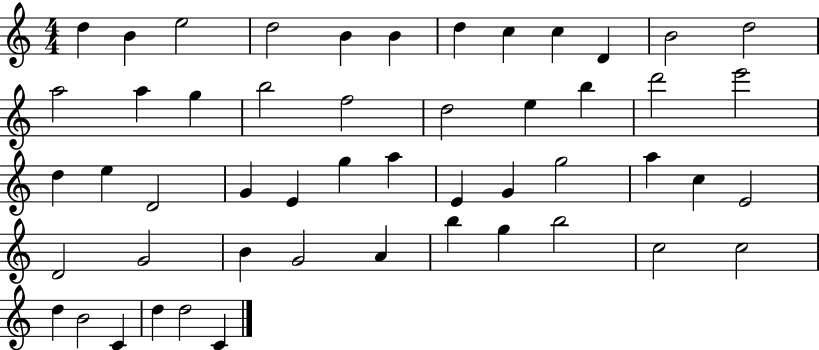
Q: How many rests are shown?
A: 0